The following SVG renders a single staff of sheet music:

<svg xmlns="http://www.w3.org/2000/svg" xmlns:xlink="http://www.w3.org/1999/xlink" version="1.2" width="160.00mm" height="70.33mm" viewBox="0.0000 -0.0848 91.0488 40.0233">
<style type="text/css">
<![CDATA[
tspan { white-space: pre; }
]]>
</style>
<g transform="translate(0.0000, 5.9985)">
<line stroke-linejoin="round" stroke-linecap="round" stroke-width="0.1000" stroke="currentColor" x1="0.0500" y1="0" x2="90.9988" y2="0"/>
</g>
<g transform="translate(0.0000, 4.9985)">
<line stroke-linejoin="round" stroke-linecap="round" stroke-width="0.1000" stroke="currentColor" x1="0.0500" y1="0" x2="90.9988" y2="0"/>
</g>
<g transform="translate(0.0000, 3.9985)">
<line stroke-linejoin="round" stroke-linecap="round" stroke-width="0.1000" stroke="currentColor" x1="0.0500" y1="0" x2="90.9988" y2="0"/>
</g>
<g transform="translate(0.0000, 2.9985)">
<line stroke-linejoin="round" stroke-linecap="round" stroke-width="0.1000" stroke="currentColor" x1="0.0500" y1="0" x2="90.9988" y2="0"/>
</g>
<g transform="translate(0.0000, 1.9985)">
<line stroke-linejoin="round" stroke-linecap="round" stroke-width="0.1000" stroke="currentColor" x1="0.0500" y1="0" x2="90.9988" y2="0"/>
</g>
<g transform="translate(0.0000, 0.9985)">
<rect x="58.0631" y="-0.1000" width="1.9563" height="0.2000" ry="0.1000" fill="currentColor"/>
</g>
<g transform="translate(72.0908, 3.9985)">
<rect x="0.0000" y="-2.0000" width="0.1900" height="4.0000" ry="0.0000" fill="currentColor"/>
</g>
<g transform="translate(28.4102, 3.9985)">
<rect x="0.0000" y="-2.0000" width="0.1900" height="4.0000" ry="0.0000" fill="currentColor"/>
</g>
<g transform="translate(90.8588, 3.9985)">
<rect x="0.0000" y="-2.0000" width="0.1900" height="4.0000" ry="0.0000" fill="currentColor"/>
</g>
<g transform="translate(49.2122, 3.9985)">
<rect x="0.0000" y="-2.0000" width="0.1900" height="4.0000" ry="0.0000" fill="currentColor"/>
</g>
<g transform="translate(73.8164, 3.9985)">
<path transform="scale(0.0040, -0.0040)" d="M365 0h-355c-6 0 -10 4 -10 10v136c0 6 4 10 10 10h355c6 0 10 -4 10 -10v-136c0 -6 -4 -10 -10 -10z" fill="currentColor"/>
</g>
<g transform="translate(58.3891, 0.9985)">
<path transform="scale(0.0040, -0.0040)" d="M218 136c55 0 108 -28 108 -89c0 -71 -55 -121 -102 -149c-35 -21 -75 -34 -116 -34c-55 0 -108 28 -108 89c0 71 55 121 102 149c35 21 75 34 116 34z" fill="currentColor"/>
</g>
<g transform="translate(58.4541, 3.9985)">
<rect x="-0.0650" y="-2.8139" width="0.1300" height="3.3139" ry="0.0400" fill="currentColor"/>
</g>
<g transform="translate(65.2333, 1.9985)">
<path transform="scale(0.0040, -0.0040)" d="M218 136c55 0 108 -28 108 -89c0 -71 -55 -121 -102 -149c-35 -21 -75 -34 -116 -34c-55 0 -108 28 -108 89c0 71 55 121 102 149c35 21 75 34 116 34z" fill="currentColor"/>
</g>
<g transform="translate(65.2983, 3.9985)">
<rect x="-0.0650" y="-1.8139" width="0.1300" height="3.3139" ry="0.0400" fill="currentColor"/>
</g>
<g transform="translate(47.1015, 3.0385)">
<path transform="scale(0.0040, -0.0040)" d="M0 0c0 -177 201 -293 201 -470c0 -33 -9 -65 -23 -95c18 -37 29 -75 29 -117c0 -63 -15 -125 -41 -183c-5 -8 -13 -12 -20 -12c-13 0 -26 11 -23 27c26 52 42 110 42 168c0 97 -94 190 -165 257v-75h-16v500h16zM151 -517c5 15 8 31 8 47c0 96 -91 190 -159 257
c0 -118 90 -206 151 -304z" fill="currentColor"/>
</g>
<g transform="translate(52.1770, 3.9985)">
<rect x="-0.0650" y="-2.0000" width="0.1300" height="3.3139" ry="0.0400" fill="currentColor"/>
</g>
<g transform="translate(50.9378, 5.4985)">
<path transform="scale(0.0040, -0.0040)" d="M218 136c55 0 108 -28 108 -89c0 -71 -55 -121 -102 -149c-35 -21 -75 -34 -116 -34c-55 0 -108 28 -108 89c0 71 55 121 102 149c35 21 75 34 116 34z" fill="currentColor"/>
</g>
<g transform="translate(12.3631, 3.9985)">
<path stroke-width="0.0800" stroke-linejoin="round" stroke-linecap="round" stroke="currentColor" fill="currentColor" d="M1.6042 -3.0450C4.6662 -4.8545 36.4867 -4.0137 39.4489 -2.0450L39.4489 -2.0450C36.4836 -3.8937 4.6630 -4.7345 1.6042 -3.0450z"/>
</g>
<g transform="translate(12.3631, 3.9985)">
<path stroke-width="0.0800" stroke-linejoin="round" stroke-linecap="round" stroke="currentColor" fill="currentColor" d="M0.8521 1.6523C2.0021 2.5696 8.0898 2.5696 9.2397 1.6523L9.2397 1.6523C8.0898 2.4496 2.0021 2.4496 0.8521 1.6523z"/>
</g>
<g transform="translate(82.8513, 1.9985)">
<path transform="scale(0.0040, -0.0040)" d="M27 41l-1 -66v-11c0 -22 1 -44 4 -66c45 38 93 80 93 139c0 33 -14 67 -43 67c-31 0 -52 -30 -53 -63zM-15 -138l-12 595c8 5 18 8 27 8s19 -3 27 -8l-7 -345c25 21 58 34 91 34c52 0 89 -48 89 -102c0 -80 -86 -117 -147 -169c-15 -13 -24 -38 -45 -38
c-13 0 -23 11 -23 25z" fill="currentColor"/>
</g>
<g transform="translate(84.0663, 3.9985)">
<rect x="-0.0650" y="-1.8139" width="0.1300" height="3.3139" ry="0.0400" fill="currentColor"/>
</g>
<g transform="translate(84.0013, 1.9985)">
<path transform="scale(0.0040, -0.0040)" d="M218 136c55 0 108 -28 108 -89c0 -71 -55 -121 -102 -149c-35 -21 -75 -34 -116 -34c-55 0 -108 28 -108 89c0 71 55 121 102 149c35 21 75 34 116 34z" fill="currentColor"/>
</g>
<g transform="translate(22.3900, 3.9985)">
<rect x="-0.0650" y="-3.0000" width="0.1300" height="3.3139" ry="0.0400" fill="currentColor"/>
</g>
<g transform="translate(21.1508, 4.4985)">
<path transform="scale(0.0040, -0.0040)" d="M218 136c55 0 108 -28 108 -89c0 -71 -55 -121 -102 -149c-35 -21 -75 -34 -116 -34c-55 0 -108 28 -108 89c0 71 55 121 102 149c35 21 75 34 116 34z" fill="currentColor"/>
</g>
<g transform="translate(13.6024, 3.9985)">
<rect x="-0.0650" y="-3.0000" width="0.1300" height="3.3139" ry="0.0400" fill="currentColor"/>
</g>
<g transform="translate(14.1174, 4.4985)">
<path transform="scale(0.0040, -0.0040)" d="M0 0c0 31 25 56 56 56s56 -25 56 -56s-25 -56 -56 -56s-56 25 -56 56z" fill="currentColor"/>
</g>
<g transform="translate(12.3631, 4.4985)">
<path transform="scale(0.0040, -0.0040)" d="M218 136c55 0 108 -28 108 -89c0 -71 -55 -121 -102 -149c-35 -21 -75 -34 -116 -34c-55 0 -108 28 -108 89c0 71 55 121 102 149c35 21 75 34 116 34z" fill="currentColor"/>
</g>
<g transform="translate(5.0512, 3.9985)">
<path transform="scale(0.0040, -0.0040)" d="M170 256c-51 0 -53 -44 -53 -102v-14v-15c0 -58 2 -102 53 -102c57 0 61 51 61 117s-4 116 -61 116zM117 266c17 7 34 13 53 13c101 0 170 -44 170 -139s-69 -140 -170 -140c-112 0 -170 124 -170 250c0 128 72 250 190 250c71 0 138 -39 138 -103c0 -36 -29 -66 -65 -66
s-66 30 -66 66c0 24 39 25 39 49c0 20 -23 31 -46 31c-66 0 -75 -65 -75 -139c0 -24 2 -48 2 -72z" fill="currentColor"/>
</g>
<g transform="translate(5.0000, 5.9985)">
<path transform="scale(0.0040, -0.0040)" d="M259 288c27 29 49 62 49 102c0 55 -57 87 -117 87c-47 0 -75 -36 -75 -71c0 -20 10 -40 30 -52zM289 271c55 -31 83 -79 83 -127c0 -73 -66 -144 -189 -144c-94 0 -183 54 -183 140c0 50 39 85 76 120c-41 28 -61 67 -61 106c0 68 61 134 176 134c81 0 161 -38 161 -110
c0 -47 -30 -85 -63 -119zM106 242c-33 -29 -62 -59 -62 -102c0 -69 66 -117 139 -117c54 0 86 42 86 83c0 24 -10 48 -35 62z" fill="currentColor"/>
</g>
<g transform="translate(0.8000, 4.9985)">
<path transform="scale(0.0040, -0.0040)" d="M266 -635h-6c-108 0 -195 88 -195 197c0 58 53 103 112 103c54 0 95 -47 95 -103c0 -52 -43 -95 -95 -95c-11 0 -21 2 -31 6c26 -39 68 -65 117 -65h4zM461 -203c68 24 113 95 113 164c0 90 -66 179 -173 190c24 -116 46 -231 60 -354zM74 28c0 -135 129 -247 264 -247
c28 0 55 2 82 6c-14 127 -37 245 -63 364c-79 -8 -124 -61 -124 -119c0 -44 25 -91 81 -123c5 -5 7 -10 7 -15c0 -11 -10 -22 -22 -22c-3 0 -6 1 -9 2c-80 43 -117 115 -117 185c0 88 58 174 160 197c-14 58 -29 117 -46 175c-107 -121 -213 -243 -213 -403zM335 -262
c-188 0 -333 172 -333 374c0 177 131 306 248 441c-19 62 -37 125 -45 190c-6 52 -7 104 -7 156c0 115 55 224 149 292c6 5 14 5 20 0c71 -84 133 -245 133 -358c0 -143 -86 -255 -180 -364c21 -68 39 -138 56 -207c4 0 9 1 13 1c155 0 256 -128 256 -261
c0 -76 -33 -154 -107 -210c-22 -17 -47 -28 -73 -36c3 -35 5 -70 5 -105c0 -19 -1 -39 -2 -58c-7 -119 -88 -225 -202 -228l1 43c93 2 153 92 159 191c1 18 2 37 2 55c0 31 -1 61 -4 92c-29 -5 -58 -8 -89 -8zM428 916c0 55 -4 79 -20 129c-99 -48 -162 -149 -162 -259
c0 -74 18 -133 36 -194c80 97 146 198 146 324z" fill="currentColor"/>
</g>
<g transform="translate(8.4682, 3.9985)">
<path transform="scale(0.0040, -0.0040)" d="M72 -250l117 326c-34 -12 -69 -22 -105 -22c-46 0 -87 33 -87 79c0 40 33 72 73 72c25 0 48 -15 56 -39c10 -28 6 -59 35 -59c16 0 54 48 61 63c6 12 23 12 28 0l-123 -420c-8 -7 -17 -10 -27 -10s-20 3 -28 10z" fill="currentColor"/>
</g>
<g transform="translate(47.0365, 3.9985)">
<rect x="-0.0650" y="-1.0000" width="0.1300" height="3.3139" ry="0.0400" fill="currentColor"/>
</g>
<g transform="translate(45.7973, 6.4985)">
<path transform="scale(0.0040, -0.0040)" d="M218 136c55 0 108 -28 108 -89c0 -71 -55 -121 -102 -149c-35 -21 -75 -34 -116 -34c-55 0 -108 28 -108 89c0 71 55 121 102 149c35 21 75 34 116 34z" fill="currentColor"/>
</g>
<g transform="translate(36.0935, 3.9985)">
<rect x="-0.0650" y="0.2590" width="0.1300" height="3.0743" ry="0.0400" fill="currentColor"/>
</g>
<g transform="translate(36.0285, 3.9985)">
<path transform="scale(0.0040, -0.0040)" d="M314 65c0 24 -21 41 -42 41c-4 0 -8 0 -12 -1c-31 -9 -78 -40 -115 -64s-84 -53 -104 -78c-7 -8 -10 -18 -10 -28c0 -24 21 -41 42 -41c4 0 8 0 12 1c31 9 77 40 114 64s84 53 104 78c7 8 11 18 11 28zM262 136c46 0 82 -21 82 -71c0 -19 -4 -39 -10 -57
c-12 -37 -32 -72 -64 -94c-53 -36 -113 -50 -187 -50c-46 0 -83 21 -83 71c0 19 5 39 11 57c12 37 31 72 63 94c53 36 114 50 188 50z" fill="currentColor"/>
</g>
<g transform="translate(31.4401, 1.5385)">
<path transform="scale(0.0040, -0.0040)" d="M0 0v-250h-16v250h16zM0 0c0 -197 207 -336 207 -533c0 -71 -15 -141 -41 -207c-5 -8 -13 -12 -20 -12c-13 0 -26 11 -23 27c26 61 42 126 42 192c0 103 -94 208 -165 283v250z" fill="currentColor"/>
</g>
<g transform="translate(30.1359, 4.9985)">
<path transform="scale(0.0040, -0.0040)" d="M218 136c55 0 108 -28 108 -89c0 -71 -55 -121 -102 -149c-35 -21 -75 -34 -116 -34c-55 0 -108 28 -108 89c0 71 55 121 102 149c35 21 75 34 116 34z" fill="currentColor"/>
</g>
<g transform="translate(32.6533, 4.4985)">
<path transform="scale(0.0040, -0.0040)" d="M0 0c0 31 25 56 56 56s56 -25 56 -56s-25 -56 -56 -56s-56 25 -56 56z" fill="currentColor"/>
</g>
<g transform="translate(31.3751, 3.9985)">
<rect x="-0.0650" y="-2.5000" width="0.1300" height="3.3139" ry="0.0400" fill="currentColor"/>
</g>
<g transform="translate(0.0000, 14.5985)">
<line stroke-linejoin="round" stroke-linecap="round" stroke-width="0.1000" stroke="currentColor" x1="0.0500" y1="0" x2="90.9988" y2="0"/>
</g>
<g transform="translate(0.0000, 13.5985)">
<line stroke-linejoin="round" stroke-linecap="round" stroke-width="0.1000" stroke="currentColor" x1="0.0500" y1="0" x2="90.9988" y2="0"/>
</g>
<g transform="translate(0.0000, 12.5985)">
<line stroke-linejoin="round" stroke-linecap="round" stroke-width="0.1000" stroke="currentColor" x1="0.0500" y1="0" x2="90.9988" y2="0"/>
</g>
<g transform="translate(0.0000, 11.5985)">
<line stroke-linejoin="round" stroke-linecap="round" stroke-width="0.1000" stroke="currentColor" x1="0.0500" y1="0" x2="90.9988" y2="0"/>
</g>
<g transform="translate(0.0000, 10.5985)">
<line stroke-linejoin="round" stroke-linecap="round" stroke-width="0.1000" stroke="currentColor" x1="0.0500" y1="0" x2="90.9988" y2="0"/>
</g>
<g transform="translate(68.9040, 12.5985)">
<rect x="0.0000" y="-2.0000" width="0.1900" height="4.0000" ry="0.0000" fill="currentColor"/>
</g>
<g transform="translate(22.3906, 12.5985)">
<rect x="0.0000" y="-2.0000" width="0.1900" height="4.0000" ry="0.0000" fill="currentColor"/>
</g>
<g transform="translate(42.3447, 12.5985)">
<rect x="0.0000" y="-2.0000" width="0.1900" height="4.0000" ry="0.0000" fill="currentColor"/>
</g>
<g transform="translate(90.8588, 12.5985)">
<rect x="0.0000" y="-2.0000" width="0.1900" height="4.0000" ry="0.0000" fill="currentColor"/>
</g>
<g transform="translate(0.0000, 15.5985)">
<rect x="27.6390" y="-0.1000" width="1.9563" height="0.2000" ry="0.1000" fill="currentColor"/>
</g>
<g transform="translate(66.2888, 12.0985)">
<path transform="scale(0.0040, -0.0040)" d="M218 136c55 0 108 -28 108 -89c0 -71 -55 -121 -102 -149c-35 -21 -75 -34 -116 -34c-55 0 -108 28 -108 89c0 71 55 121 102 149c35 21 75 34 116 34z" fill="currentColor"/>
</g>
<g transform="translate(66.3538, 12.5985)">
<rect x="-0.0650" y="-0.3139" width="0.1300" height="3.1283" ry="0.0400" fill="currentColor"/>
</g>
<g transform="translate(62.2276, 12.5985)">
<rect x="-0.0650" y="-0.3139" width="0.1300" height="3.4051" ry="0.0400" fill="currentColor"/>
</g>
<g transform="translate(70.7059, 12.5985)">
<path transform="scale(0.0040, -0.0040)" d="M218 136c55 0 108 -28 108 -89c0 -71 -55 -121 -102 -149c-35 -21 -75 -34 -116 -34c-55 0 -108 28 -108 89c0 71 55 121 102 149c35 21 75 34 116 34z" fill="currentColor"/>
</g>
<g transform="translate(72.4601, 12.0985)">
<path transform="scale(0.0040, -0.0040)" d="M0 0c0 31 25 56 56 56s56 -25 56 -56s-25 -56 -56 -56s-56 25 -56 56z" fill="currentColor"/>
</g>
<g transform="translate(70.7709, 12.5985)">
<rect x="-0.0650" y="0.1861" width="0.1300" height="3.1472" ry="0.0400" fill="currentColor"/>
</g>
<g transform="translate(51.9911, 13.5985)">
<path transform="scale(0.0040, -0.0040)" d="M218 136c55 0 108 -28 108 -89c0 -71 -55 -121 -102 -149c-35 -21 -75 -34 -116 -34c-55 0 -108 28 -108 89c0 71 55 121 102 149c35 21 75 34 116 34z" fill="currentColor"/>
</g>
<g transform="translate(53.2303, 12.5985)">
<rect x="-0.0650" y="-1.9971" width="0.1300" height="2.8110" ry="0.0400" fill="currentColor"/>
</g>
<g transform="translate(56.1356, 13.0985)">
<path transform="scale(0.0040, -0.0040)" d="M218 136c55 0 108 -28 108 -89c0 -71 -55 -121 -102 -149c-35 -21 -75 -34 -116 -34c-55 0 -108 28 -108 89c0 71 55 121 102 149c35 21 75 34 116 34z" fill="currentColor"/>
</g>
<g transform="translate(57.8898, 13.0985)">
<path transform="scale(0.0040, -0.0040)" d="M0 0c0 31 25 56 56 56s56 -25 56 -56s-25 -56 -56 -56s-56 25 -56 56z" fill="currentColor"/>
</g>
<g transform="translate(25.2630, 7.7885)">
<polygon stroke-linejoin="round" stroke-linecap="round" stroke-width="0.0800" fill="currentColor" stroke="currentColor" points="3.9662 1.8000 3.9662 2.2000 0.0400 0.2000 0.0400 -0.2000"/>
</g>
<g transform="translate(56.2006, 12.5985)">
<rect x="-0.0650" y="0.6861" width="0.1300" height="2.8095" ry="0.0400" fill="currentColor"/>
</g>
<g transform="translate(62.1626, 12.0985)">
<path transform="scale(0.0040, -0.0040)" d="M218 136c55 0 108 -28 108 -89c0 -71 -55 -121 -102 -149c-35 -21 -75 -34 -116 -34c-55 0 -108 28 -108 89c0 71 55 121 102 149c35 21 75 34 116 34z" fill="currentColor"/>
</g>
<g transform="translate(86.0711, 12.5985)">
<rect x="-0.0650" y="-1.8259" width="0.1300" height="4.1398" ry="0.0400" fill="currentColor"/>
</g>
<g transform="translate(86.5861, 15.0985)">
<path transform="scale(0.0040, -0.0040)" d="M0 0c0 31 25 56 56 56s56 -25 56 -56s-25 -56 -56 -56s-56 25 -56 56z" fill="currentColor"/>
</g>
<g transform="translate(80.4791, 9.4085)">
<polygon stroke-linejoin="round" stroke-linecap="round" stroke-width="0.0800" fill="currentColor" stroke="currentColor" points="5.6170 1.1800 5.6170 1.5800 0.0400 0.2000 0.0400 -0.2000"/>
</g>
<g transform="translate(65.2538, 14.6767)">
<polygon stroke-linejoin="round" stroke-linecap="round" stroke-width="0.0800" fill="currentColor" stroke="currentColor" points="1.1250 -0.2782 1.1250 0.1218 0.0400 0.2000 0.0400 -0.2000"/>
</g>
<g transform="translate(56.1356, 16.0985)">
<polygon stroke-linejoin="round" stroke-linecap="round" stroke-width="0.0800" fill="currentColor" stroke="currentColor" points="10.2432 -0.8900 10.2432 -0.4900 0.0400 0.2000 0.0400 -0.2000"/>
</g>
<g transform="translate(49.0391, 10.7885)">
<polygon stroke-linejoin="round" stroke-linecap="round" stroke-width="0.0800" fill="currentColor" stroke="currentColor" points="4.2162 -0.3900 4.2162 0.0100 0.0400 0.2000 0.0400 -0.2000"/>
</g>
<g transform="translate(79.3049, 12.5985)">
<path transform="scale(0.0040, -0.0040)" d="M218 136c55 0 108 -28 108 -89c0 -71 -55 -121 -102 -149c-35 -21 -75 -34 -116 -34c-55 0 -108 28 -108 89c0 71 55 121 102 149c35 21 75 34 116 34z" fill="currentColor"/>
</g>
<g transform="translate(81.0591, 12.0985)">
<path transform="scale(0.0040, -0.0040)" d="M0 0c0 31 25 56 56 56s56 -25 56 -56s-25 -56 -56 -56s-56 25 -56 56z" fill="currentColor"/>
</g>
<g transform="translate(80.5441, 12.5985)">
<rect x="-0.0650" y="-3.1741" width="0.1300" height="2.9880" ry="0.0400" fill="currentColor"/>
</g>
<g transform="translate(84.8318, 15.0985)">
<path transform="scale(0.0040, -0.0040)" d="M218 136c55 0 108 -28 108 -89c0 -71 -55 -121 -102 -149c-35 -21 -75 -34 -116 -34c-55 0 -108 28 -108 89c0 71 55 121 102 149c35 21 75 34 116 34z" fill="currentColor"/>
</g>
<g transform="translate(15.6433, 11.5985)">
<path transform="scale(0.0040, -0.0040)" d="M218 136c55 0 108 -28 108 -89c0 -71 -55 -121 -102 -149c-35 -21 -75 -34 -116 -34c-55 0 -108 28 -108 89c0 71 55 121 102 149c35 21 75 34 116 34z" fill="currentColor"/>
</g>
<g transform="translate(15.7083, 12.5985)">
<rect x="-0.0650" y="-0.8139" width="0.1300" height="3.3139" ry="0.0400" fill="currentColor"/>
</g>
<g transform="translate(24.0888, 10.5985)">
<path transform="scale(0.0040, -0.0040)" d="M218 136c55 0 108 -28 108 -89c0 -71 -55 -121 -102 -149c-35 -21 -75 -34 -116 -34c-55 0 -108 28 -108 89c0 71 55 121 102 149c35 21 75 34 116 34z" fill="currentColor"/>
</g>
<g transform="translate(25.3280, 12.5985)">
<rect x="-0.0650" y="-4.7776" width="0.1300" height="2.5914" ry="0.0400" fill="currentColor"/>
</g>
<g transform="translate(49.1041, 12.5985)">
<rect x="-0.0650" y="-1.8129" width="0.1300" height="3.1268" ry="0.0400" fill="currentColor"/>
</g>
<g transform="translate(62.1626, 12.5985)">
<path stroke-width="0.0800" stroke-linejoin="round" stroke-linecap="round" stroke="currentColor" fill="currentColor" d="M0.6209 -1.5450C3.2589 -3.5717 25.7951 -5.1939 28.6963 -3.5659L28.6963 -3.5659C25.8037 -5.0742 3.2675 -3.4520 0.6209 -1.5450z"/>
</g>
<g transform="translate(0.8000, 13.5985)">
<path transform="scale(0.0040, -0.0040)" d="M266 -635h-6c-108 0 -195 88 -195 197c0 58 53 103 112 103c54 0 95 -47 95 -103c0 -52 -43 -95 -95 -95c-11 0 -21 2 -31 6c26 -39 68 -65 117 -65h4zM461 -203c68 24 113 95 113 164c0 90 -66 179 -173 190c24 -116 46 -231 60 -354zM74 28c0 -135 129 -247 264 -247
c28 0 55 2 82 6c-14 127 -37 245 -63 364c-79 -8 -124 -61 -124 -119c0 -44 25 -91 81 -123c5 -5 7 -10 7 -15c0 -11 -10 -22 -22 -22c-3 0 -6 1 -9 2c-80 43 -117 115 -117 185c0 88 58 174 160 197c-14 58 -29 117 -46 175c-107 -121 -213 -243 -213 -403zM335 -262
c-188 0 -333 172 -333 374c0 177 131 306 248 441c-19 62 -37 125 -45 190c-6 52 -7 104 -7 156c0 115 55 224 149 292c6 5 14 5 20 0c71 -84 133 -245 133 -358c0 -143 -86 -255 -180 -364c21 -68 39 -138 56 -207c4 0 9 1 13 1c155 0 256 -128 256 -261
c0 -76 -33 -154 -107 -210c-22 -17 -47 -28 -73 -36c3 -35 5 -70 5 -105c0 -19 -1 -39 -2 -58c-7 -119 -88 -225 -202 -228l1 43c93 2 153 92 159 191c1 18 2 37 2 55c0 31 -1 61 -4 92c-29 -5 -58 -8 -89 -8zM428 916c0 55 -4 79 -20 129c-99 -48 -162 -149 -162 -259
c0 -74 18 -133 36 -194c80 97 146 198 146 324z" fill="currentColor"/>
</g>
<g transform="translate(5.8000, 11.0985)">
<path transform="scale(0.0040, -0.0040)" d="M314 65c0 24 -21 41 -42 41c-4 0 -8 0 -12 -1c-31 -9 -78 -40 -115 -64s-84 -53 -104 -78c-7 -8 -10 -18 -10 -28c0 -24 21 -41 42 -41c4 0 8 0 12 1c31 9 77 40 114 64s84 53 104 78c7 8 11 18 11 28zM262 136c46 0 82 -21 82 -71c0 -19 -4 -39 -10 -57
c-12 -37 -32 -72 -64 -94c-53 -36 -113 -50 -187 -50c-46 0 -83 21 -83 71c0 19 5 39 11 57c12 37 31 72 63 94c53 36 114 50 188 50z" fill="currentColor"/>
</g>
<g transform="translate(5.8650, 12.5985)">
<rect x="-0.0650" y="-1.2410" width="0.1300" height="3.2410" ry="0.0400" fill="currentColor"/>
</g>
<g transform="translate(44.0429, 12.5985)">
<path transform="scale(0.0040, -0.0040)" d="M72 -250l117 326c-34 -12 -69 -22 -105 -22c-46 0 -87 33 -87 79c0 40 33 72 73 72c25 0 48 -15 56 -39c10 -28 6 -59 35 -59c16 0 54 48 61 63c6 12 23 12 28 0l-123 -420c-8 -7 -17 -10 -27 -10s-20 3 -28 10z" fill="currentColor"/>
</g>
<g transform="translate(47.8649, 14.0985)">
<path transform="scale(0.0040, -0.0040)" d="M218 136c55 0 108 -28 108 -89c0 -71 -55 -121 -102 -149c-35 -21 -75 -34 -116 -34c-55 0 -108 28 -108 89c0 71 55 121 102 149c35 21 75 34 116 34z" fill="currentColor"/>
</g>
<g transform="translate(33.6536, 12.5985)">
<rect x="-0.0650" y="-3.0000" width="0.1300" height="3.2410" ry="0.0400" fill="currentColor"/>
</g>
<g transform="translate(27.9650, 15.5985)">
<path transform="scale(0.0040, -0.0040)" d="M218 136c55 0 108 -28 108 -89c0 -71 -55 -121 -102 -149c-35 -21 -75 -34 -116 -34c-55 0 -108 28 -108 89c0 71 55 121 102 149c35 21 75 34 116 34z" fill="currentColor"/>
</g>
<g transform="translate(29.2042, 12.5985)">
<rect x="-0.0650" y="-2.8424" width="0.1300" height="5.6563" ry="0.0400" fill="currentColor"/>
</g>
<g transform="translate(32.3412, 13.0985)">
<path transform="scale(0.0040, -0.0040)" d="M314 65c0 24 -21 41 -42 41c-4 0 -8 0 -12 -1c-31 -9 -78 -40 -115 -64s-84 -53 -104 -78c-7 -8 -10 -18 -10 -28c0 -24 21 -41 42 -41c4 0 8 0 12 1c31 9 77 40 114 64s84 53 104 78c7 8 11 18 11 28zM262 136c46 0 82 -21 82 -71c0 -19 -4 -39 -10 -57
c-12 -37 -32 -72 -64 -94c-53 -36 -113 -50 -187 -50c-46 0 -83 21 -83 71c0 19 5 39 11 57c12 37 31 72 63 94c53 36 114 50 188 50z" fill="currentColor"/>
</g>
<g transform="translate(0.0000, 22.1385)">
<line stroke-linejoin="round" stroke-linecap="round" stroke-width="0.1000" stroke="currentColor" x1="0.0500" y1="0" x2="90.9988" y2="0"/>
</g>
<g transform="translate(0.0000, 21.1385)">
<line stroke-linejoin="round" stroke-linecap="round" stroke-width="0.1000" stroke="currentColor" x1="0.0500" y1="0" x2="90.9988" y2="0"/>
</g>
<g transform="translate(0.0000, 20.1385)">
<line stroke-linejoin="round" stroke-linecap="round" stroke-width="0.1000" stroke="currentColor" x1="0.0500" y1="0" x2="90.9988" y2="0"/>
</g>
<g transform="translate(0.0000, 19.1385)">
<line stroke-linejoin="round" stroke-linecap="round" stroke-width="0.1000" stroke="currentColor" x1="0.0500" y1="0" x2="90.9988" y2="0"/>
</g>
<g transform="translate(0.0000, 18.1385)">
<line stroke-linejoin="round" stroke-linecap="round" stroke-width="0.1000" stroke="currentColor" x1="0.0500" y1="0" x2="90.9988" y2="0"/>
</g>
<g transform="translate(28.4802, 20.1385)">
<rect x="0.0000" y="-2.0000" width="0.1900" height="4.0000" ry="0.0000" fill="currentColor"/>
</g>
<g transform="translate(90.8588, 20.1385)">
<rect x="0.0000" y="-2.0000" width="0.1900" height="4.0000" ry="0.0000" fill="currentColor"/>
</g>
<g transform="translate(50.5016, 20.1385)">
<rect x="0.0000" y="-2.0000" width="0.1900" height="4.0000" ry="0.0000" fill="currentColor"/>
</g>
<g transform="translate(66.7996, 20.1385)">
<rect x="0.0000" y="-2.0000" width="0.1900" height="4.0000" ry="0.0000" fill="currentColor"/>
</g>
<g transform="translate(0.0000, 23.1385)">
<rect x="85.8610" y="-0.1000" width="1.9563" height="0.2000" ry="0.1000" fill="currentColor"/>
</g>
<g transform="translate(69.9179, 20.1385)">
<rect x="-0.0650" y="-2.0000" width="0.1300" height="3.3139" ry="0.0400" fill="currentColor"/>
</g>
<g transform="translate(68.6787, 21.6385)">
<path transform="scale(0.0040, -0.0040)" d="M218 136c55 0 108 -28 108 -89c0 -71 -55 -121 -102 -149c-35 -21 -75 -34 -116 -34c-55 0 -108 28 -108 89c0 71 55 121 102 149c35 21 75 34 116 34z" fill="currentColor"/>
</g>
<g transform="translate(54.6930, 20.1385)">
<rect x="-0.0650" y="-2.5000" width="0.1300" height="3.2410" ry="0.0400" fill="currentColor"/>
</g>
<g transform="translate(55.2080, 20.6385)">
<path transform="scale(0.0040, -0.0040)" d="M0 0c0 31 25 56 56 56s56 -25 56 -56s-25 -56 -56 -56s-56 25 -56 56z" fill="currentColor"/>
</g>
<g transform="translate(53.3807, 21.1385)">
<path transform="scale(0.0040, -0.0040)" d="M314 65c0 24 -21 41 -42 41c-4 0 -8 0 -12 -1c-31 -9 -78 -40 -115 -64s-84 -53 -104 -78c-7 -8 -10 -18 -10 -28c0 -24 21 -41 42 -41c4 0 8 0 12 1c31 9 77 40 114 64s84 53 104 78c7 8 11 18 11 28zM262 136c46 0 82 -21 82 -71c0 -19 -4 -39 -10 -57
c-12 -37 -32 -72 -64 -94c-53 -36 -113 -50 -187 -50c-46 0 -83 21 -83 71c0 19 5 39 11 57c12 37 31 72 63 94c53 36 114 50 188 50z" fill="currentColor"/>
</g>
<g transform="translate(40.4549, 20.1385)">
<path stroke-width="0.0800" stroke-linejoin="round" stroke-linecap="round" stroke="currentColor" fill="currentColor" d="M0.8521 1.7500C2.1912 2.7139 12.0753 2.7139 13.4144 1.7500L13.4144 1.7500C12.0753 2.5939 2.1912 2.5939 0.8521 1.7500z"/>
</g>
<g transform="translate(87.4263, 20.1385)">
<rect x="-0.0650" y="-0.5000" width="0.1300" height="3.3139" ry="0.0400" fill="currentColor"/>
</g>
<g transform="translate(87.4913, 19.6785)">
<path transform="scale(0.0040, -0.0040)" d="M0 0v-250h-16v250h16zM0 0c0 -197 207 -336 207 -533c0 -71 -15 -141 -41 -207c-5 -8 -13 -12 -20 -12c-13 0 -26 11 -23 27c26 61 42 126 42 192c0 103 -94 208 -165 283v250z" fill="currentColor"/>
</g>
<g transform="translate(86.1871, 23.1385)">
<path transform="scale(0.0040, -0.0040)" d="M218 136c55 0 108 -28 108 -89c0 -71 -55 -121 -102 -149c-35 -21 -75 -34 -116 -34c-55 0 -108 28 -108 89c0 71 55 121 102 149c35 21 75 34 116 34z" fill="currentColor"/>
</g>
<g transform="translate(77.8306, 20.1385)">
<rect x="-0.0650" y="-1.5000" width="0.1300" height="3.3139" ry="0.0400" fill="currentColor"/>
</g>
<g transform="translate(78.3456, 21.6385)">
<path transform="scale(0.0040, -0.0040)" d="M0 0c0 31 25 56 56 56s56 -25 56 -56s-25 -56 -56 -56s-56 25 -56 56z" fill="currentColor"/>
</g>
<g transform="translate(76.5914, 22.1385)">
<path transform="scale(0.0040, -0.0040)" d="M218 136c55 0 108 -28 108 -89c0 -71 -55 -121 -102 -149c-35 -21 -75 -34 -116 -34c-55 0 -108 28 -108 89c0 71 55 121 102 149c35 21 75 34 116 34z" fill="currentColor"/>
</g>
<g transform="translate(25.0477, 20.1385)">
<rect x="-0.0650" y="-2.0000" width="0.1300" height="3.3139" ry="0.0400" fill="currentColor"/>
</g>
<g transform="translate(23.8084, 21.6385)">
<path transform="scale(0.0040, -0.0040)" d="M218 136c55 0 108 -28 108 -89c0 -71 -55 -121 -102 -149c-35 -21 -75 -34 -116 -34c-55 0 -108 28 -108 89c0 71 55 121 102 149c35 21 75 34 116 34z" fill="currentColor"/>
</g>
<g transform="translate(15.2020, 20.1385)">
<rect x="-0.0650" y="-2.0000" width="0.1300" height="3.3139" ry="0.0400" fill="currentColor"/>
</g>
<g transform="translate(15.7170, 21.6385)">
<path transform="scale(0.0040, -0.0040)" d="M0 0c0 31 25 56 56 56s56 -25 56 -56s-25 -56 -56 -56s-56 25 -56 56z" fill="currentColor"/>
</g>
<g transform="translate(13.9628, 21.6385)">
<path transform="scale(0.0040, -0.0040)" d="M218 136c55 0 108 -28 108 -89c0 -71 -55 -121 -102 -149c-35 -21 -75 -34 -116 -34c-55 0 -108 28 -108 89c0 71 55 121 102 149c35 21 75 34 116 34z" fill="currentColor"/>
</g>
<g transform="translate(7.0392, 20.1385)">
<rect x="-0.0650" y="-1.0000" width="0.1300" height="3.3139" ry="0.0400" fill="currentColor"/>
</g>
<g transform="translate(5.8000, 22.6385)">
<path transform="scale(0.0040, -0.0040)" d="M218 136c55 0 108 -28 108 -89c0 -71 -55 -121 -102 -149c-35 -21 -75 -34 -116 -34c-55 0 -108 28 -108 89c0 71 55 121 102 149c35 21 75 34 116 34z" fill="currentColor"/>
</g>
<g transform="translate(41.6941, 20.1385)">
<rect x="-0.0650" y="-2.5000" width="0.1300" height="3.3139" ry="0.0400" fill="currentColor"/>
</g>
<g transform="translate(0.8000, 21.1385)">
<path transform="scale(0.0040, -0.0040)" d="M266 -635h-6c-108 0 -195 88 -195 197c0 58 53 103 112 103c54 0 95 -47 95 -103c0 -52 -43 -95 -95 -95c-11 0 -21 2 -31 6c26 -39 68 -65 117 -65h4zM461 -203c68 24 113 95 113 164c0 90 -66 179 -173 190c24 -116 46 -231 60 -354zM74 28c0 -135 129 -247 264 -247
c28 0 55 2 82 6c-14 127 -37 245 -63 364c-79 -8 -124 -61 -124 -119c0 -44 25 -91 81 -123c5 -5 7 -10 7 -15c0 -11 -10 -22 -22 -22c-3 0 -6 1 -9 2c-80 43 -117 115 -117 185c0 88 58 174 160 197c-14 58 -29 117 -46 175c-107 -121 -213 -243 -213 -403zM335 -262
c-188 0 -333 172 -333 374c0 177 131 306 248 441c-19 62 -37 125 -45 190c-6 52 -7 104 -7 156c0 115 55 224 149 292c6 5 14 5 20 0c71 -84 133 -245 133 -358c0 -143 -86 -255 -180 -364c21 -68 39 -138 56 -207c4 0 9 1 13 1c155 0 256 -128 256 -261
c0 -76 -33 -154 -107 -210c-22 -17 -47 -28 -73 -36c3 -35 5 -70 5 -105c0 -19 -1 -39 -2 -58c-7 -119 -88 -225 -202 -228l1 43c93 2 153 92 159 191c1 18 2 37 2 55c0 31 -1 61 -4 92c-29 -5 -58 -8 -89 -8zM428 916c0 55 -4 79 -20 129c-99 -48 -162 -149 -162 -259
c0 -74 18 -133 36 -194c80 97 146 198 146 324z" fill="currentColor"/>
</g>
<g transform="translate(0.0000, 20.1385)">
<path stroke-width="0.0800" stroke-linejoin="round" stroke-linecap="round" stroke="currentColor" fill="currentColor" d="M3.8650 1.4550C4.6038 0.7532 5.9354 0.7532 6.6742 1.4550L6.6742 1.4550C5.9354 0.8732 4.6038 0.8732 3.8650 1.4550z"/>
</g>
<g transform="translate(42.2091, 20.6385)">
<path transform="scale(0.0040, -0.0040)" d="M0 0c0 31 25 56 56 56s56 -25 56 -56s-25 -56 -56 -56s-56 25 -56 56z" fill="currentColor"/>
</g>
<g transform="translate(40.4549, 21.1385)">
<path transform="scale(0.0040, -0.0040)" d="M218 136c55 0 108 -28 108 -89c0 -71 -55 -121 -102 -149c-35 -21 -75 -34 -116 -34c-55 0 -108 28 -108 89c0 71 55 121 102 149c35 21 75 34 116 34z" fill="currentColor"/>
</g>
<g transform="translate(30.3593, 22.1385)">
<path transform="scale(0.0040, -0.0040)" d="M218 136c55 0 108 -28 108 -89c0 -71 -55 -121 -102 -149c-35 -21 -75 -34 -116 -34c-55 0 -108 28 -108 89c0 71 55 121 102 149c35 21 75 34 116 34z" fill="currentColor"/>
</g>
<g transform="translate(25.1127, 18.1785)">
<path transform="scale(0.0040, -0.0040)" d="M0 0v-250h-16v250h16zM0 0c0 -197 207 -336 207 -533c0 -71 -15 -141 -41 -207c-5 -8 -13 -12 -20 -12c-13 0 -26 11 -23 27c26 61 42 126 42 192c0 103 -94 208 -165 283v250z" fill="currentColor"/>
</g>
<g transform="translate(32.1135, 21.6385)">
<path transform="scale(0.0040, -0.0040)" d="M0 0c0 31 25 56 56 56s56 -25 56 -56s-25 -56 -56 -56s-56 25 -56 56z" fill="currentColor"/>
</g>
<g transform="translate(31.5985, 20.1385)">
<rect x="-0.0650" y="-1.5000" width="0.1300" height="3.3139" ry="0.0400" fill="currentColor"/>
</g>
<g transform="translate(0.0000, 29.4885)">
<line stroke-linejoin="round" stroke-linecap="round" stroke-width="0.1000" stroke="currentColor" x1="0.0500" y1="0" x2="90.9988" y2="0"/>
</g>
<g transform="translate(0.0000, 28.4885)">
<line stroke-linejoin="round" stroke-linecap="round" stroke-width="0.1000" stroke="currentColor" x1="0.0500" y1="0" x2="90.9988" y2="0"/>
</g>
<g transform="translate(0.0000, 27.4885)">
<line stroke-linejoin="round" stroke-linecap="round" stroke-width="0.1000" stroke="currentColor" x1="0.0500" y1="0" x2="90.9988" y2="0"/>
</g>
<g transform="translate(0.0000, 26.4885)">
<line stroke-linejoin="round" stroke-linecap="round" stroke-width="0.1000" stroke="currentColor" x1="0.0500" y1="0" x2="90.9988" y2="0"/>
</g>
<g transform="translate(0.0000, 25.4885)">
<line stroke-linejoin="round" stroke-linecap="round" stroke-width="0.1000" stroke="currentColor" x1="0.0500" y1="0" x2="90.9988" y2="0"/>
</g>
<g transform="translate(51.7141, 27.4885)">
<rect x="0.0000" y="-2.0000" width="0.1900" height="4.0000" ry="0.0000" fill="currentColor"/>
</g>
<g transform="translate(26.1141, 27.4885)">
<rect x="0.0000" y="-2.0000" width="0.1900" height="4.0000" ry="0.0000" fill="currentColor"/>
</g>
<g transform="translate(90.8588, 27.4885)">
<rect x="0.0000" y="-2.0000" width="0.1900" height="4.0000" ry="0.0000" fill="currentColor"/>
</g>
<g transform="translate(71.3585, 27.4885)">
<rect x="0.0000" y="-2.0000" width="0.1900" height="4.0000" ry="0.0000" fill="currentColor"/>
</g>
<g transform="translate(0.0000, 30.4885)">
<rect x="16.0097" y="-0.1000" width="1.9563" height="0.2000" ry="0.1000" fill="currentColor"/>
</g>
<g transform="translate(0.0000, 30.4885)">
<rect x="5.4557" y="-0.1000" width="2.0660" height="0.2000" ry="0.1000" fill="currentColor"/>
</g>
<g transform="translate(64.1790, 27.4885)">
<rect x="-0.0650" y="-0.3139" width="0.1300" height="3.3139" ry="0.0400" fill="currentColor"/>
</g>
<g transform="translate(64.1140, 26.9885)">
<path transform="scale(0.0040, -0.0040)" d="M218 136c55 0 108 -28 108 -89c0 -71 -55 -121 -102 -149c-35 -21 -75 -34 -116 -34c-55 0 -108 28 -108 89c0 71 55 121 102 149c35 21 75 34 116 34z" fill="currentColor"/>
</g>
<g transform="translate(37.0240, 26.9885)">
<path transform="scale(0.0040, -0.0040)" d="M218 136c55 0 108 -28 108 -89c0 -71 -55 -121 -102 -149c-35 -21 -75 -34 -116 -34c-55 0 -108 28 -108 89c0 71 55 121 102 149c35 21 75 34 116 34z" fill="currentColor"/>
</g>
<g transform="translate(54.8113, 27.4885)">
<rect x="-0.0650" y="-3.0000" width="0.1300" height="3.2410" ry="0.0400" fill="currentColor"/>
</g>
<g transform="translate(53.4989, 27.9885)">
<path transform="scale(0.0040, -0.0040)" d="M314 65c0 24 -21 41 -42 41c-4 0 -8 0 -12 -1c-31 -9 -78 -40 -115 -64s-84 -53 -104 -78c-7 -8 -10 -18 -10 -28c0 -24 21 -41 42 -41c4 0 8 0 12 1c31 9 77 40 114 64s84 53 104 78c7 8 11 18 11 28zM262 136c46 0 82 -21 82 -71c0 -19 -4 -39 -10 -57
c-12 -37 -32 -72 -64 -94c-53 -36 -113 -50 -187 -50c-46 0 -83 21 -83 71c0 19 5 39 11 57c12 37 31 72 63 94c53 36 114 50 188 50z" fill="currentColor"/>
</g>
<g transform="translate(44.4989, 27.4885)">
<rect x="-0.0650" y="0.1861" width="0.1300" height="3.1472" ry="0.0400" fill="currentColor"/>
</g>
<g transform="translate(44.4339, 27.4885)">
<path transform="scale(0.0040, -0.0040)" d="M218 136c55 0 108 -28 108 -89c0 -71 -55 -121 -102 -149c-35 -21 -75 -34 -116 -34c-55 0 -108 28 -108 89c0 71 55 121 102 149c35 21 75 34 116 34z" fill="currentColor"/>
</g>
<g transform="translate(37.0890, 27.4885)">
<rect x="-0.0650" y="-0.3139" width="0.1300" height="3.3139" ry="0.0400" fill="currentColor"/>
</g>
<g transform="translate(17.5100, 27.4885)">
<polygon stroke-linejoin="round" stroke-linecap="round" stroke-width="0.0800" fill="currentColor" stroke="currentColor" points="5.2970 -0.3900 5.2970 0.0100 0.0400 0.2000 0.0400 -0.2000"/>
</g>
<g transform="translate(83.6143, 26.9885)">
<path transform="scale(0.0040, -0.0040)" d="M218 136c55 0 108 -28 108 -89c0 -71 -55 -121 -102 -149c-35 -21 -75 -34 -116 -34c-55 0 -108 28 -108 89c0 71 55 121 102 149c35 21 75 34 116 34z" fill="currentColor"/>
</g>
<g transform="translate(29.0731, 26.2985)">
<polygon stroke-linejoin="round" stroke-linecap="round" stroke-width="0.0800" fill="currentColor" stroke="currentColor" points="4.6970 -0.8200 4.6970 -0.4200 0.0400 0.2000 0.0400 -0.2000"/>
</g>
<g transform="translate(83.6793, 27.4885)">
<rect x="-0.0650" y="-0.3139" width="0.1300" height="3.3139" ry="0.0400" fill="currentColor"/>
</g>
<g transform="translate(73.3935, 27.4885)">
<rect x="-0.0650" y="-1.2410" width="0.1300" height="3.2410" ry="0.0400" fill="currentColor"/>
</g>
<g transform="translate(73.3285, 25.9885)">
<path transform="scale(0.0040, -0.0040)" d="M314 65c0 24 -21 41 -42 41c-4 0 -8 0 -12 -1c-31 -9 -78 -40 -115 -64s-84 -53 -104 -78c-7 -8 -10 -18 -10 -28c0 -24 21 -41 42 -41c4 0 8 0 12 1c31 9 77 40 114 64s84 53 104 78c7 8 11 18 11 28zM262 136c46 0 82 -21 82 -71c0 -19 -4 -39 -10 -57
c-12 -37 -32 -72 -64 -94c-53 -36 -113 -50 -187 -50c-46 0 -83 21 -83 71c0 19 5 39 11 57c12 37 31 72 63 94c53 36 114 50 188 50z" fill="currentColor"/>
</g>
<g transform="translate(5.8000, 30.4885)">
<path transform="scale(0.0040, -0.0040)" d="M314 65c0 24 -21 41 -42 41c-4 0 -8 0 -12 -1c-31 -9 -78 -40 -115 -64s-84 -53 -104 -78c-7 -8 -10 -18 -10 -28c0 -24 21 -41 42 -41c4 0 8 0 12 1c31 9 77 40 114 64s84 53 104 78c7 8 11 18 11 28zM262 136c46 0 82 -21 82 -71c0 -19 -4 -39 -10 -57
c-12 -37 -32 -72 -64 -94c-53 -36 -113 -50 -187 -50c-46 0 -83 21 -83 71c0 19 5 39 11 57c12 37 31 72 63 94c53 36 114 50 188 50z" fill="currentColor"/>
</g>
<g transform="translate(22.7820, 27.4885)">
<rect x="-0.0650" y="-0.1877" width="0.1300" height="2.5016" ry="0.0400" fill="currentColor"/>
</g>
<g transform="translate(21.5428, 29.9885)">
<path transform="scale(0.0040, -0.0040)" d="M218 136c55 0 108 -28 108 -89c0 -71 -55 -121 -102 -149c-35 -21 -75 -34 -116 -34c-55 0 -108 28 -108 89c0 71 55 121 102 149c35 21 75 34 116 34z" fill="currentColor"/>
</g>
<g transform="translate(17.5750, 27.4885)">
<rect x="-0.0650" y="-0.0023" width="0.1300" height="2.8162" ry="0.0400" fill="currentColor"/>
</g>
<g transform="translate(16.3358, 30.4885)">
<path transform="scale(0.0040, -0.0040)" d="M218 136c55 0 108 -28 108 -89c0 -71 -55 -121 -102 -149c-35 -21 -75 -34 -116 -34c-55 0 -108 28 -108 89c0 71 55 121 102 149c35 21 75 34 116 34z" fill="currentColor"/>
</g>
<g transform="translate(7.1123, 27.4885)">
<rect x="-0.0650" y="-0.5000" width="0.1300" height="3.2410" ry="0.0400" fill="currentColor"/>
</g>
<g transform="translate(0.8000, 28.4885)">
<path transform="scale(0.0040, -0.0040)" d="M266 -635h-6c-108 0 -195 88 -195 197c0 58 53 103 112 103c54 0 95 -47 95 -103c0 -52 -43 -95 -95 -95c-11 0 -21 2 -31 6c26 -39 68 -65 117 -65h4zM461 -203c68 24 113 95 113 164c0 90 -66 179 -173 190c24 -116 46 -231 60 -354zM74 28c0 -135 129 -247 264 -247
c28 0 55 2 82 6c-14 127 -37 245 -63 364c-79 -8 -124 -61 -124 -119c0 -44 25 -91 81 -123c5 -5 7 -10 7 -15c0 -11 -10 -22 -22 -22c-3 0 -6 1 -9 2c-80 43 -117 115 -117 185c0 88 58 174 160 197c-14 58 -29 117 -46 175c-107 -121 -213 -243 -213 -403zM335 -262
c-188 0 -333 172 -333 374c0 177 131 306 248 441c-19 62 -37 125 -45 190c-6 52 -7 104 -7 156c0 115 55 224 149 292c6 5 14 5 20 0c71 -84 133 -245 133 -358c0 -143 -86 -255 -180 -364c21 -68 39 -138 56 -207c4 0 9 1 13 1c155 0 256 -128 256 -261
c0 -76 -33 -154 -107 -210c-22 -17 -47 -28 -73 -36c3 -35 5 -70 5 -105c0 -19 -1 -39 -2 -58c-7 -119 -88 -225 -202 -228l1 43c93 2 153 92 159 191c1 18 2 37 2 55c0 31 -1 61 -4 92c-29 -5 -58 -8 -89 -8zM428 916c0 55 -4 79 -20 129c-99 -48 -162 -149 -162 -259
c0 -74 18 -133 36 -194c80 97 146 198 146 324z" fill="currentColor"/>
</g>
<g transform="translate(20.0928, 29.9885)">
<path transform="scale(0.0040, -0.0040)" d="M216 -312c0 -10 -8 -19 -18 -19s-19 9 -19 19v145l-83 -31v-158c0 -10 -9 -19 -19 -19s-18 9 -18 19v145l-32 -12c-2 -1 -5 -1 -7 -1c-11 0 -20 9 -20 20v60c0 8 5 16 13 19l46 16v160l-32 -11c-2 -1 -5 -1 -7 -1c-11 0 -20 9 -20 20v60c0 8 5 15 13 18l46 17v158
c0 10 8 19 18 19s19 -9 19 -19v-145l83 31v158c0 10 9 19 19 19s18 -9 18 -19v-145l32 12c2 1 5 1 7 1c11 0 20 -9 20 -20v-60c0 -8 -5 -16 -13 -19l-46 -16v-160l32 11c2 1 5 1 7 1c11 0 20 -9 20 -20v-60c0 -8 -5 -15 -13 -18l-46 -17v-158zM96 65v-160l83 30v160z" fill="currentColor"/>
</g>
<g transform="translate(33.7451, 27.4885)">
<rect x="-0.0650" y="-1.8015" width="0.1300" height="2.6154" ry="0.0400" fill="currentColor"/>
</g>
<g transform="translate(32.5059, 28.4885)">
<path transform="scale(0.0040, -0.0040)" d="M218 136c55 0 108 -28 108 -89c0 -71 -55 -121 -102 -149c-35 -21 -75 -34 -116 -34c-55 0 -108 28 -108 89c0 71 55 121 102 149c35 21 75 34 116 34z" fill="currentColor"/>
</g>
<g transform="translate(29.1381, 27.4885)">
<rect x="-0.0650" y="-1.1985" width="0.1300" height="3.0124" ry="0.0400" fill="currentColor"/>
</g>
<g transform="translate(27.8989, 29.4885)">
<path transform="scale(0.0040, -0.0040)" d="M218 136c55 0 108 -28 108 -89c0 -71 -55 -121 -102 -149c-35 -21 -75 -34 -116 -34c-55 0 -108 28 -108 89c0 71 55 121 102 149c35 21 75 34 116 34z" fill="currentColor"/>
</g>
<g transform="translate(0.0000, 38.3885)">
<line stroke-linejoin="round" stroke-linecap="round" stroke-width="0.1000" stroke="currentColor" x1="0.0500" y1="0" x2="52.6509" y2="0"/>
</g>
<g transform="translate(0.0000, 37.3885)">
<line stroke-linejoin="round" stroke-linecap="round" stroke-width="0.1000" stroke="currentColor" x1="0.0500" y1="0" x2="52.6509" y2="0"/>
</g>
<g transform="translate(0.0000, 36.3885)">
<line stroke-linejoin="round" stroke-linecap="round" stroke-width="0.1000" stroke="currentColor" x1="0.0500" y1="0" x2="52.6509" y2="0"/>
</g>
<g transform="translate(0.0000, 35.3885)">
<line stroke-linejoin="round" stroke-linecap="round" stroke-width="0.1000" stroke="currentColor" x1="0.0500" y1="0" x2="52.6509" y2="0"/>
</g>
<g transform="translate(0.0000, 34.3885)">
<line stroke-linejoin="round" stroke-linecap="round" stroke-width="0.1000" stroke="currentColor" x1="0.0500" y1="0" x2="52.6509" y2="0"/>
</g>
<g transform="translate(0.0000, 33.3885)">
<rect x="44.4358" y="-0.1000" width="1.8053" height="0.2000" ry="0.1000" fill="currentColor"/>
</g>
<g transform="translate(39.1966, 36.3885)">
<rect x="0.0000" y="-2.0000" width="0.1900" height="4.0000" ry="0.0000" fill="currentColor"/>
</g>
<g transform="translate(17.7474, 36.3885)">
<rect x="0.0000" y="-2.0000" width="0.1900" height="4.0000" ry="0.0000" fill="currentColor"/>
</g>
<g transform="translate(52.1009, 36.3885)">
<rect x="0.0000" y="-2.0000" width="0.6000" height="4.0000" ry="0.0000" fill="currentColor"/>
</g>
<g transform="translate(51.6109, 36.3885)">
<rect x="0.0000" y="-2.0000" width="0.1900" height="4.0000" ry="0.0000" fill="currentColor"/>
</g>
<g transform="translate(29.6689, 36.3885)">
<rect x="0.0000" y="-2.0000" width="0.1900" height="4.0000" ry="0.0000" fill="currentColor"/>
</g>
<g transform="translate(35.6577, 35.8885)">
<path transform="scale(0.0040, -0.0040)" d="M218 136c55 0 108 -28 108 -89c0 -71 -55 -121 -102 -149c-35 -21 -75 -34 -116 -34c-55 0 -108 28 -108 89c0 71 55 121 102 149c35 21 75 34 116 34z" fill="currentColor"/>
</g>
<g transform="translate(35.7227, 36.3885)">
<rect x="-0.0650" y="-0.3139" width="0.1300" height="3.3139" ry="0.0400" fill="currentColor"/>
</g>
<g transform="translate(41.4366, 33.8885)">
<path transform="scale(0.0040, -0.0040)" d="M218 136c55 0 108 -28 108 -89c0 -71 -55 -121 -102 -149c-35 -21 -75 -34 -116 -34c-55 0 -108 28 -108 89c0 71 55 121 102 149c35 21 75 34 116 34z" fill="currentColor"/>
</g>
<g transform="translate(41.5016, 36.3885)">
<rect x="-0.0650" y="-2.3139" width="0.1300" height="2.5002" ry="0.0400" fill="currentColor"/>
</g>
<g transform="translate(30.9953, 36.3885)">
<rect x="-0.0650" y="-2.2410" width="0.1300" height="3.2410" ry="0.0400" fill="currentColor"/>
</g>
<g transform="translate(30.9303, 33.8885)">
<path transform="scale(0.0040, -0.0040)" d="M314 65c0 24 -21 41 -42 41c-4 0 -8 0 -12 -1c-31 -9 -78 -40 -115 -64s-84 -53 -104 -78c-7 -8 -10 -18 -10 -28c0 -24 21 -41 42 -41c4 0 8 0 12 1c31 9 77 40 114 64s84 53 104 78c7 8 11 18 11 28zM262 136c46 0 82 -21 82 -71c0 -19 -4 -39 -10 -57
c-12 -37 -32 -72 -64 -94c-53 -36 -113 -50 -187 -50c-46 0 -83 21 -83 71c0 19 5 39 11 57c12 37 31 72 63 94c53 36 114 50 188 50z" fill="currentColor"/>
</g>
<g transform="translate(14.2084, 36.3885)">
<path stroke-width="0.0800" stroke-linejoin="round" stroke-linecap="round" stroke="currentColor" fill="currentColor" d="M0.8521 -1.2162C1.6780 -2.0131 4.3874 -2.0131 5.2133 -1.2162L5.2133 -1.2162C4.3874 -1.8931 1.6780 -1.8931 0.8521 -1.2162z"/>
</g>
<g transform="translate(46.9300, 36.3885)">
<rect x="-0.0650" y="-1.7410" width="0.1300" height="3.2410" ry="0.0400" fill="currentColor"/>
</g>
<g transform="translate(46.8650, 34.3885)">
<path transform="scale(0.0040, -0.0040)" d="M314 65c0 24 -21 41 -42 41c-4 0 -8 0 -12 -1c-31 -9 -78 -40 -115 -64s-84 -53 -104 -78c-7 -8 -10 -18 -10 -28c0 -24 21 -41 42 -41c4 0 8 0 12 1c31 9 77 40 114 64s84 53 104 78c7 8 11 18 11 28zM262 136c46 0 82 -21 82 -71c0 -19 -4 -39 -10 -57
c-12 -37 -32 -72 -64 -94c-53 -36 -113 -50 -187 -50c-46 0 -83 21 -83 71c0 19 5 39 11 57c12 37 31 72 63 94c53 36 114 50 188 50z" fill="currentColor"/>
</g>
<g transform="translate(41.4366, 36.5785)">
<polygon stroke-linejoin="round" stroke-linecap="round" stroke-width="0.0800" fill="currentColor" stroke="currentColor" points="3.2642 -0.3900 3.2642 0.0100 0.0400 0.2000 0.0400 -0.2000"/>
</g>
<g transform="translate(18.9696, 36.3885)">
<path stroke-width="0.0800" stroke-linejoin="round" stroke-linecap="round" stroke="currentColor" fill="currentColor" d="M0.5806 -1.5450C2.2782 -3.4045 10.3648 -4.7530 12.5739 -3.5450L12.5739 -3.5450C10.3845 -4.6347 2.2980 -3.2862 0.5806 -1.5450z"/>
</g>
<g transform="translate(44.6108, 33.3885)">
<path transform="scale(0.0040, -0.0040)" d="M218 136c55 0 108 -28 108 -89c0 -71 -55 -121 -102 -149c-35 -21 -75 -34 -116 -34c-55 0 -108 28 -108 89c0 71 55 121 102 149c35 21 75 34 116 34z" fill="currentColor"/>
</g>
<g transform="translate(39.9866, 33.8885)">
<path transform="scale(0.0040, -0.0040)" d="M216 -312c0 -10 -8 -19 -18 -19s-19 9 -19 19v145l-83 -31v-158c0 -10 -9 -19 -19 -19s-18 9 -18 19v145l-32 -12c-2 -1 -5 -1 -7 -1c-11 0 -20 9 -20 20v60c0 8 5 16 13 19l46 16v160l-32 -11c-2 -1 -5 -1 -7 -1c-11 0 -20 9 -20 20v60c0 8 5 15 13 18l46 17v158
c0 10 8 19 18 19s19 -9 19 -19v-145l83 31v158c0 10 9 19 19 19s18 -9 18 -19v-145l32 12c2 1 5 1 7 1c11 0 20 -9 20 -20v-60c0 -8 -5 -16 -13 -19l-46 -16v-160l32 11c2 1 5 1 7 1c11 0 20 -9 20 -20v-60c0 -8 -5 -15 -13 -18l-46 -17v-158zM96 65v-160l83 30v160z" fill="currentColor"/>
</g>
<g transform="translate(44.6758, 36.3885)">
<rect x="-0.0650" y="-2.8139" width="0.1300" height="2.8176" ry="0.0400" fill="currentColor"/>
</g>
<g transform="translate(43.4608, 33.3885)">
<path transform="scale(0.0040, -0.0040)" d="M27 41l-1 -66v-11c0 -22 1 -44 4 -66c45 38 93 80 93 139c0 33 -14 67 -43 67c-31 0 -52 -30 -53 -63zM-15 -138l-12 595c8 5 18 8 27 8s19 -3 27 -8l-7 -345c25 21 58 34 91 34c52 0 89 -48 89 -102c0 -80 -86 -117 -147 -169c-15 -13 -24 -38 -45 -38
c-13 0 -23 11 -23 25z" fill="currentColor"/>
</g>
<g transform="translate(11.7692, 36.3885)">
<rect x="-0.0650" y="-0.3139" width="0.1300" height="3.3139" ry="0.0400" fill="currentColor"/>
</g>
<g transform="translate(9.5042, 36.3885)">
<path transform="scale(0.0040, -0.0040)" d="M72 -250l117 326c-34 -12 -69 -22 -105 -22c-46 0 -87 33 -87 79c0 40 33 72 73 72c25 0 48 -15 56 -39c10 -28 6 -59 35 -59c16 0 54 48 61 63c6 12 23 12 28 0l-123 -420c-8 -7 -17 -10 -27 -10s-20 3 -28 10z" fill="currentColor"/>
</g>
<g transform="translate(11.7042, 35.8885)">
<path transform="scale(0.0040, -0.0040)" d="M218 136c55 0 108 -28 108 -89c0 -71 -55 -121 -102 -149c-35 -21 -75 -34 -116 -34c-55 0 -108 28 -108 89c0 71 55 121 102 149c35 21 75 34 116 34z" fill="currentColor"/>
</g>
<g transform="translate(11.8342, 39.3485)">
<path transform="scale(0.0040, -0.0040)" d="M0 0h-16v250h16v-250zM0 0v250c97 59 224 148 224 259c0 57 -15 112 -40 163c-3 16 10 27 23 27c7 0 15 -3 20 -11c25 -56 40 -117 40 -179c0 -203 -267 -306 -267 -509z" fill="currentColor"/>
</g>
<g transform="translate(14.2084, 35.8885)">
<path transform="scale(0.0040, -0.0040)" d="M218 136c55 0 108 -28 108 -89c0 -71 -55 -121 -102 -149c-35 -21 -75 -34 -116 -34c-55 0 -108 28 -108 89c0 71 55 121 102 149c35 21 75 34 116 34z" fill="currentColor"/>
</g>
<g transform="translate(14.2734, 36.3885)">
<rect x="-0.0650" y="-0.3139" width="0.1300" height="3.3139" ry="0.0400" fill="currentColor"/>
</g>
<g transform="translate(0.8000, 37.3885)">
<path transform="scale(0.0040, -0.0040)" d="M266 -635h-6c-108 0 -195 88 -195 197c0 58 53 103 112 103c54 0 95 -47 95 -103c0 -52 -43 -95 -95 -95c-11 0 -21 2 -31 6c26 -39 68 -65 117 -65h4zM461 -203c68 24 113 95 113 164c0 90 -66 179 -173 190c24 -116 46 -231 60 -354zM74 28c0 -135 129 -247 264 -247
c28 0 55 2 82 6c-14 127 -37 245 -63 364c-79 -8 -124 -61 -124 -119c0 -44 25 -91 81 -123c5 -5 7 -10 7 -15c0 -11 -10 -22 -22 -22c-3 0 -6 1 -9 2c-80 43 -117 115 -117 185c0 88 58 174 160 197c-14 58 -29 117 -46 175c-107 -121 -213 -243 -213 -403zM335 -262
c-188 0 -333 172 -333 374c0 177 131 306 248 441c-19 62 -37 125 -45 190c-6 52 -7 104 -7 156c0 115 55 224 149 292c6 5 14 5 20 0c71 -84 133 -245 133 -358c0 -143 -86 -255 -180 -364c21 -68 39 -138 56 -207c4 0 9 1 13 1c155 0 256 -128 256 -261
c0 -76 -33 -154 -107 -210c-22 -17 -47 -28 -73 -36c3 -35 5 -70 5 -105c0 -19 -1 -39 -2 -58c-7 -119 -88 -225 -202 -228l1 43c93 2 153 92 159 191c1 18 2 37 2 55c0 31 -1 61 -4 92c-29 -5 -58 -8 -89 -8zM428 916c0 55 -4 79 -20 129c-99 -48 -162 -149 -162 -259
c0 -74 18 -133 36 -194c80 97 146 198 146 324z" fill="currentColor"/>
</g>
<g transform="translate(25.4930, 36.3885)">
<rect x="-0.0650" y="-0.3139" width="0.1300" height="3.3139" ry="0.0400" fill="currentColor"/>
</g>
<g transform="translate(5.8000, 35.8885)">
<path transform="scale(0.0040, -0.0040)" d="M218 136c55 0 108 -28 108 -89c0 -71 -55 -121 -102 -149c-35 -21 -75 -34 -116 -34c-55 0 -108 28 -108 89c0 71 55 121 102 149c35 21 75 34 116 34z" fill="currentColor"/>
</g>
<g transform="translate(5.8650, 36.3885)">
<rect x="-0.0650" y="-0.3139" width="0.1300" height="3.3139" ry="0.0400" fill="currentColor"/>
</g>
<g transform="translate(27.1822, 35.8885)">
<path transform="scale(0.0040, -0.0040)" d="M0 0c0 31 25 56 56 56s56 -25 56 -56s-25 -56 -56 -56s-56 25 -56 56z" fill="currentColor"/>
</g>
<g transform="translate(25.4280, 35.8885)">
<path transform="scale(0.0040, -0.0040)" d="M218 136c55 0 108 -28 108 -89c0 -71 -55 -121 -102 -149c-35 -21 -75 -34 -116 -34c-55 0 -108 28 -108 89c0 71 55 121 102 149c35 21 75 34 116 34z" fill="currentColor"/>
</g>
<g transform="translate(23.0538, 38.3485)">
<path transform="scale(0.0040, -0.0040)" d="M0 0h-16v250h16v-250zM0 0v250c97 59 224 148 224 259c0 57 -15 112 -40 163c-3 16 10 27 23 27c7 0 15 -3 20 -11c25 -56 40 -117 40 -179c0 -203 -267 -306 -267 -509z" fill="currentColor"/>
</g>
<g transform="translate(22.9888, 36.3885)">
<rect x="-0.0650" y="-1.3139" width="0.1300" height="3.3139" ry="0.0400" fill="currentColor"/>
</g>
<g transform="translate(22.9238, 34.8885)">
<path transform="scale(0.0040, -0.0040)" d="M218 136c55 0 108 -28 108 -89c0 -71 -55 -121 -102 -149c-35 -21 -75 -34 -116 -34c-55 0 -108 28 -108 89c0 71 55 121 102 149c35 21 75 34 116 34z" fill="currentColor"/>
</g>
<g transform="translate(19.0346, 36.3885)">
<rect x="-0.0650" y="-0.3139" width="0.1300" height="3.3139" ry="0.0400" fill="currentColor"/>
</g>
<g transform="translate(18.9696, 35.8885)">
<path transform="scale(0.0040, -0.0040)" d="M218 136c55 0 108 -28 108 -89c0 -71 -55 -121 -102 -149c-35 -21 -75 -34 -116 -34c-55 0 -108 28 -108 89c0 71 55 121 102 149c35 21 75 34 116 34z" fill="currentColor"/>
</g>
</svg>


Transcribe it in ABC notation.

X:1
T:
M:6/8
L:1/8
K:C
z (A3- A2 | G3/2 B4 D/2 | F2) a2 f2 | z4 _f2 |
e4 d2 | f C A4 | z F G A3/2 (c c/2 | B3 B3/2 D3/2 |
D2) F3 F | E3 G3- | G6 | F2 E3 C |
C4 C ^D | E G c2 B2 | A4 c2 | e4 c2 |
c2 z c c2- | (c2 e c3 | g4) c2 | ^g _a f4 |]